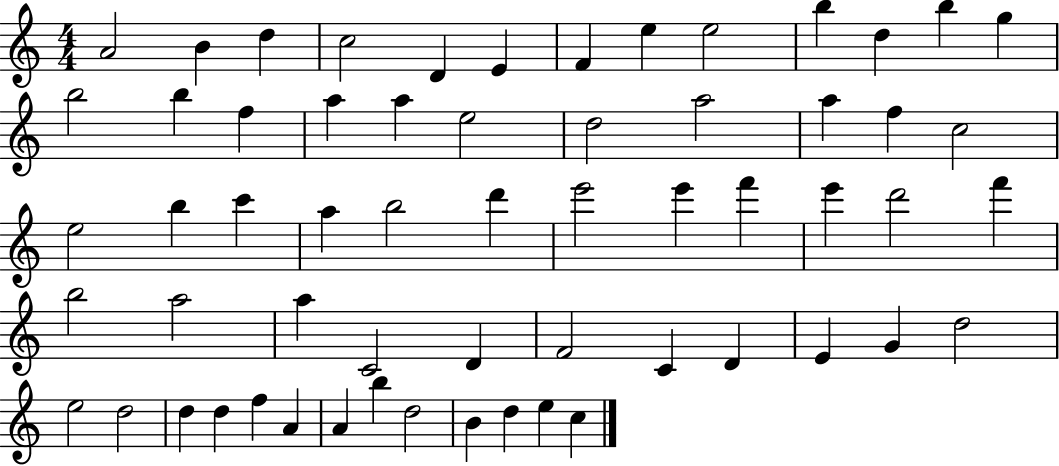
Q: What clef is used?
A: treble